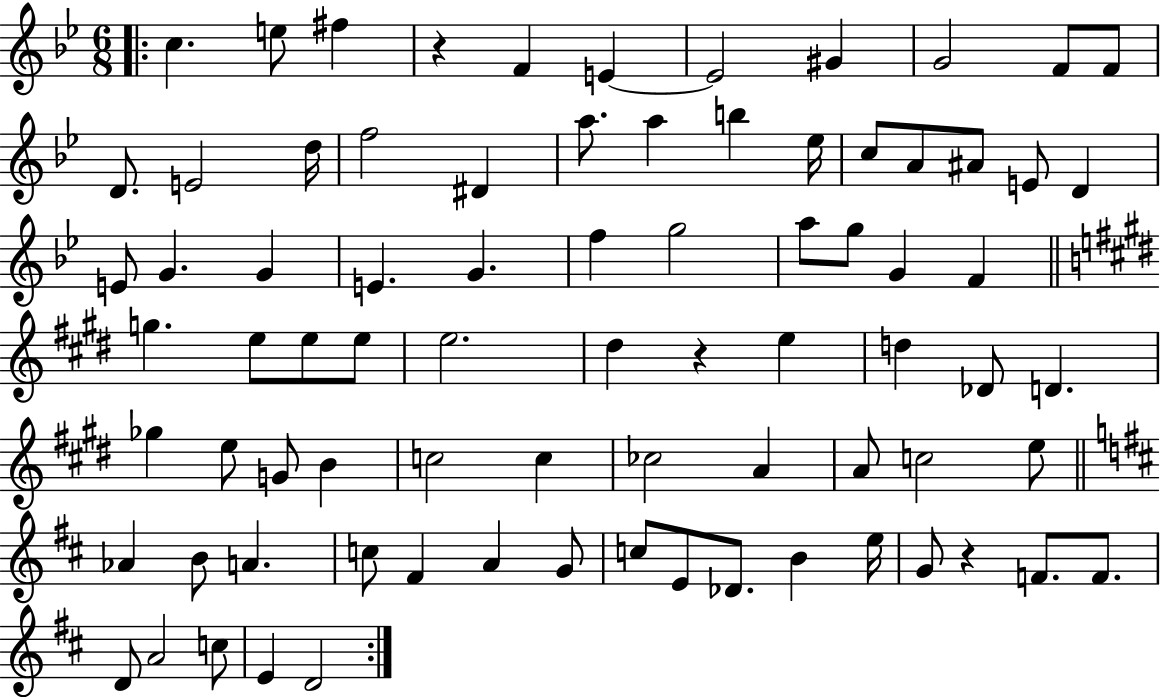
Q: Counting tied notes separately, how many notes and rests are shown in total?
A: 79